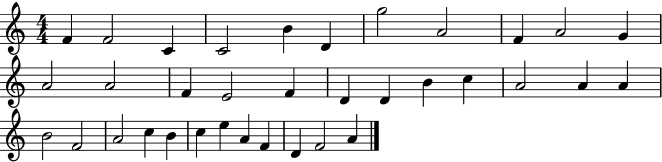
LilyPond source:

{
  \clef treble
  \numericTimeSignature
  \time 4/4
  \key c \major
  f'4 f'2 c'4 | c'2 b'4 d'4 | g''2 a'2 | f'4 a'2 g'4 | \break a'2 a'2 | f'4 e'2 f'4 | d'4 d'4 b'4 c''4 | a'2 a'4 a'4 | \break b'2 f'2 | a'2 c''4 b'4 | c''4 e''4 a'4 f'4 | d'4 f'2 a'4 | \break \bar "|."
}